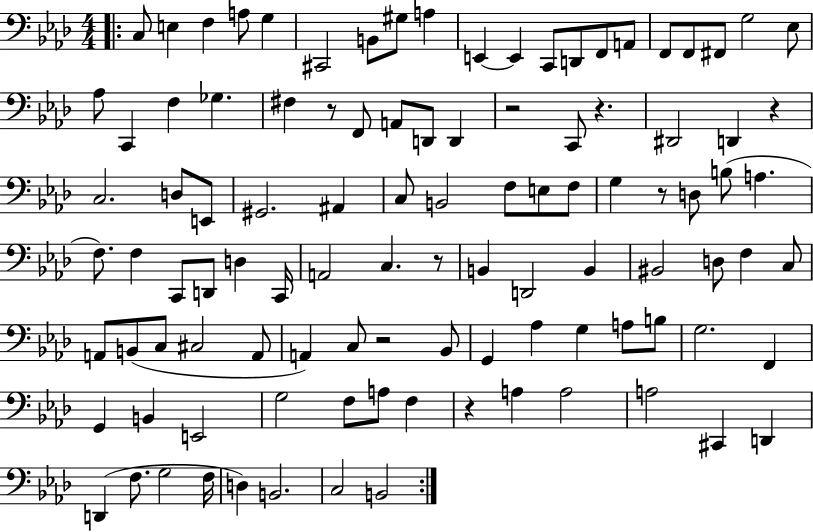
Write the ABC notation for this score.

X:1
T:
M:4/4
L:1/8
K:Ab clef=bass
|: C, =E,2 F,2 =A, G,2 | ^C,,4 =B,, ^G, =A,2 | =E,,2- =E,,2 C,, =D,, F,, =A,, | F,, F,, ^F,, G,4 E, |
A, C,,2 F,2 _G,3 | ^F,2 z =F,, =A,, =D,, =D,,2 | z4 C,, z3 | ^D,,4 =D,,2 z2 |
C,6 =D, =E,, | ^G,,6 ^A,,2 | C, =B,,4 F, =E, F, | G,2 z =D, (=B, =A,3 |
F,3/2) F,2 C,, =D,, =D,2 C,,/2 | =A,,4 C,3 z | =B,,2 =D,,4 =B,,2 | ^B,,4 =D, F,2 C, |
=A,, (=B,, C, ^C,4 =A,, | =A,,2) C, z4 B,, | G,,2 A,2 G,2 =A, =B, | G,6 F,,2 |
G,,2 =B,,2 =E,,4 | G,4 F, =A, F,2 | z2 =A,2 =A,4 | =A,4 ^C,,2 =D,,2 |
(=D,,2 F,3/2 G,4 F,/2 | =D,2) =B,,6 | C,4 =B,,4 :|